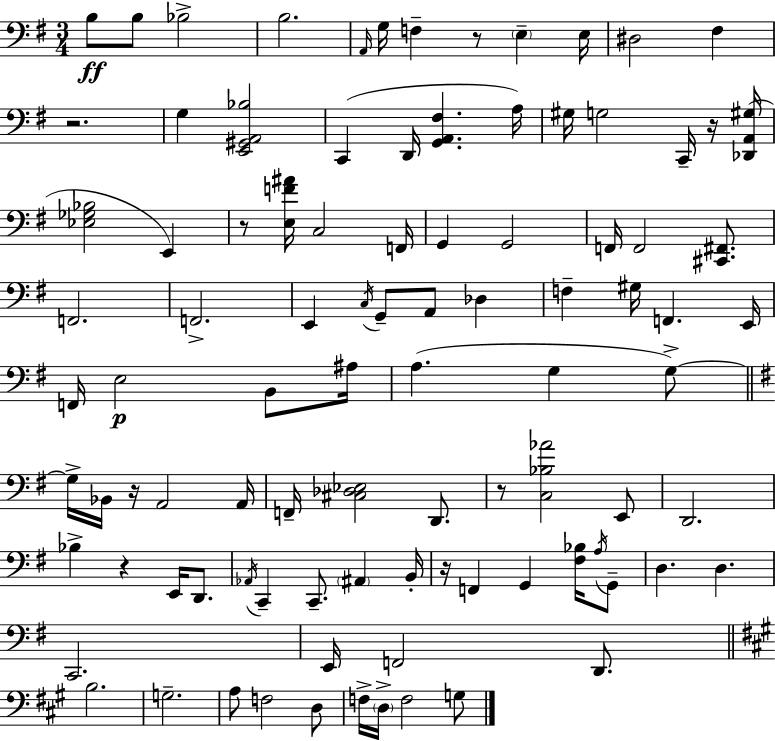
{
  \clef bass
  \numericTimeSignature
  \time 3/4
  \key e \minor
  b8\ff b8 bes2-> | b2. | \grace { a,16 } g16 f4-- r8 \parenthesize e4-- e16 | dis2 fis4 | \break r2. | g4 <e, gis, a, bes>2 | c,4( d,16 <g, a, fis>4. a16) | gis16 g2 c,16-- r16 <des, a, gis>16( | \break <ees ges bes>2 e,4) | r8 <e f' ais'>16 c2 f,16 | g,4 g,2 | f,16 f,2 <cis, fis,>8. | \break f,2. | f,2.-> | e,4 \acciaccatura { c16 } g,8-- a,8 des4 | f4-- gis16 f,4. e,16 | \break f,16 e2\p b,8 ais16 | a4.( g4 g8->~) | \bar "||" \break \key g \major g16-> bes,16 r16 a,2 a,16 | f,16-- <cis des ees>2 d,8. | r8 <c bes aes'>2 e,8 | d,2. | \break bes4-> r4 e,16 d,8. | \acciaccatura { aes,16 } c,4-- c,8.-- \parenthesize ais,4 b,16-. | r16 f,4 g,4 <fis bes>16 \acciaccatura { a16 } g,8-- | d4. d4. | \break c,2. | e,16 f,2 d,8. | \bar "||" \break \key a \major b2. | g2.-- | a8 f2 d8 | f16-> \parenthesize d16-> f2 g8 | \break \bar "|."
}